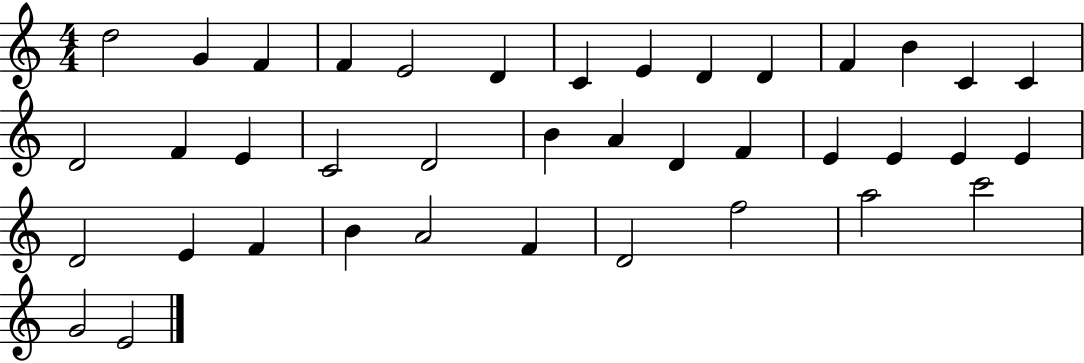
{
  \clef treble
  \numericTimeSignature
  \time 4/4
  \key c \major
  d''2 g'4 f'4 | f'4 e'2 d'4 | c'4 e'4 d'4 d'4 | f'4 b'4 c'4 c'4 | \break d'2 f'4 e'4 | c'2 d'2 | b'4 a'4 d'4 f'4 | e'4 e'4 e'4 e'4 | \break d'2 e'4 f'4 | b'4 a'2 f'4 | d'2 f''2 | a''2 c'''2 | \break g'2 e'2 | \bar "|."
}